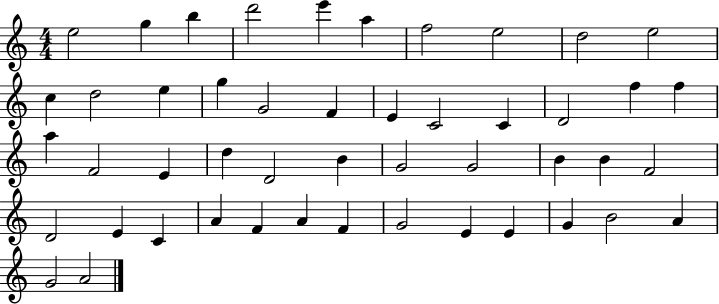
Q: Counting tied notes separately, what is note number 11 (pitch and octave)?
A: C5